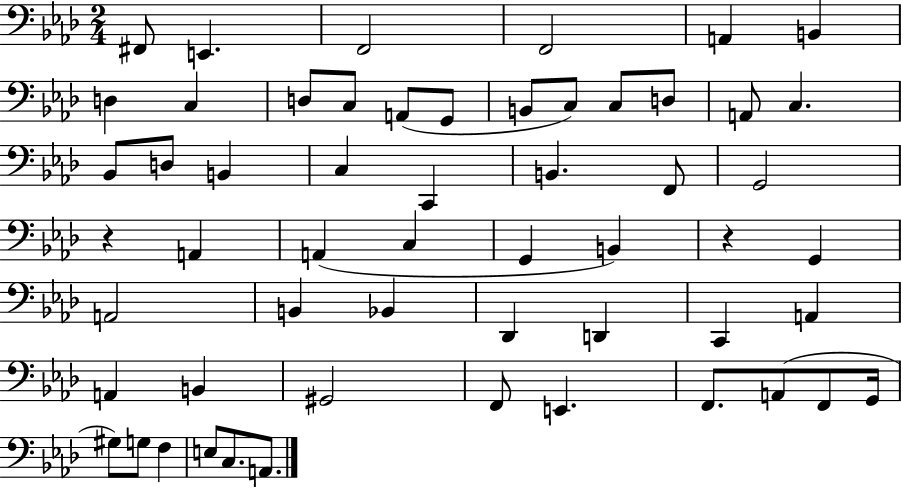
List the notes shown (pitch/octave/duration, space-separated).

F#2/e E2/q. F2/h F2/h A2/q B2/q D3/q C3/q D3/e C3/e A2/e G2/e B2/e C3/e C3/e D3/e A2/e C3/q. Bb2/e D3/e B2/q C3/q C2/q B2/q. F2/e G2/h R/q A2/q A2/q C3/q G2/q B2/q R/q G2/q A2/h B2/q Bb2/q Db2/q D2/q C2/q A2/q A2/q B2/q G#2/h F2/e E2/q. F2/e. A2/e F2/e G2/s G#3/e G3/e F3/q E3/e C3/e. A2/e.